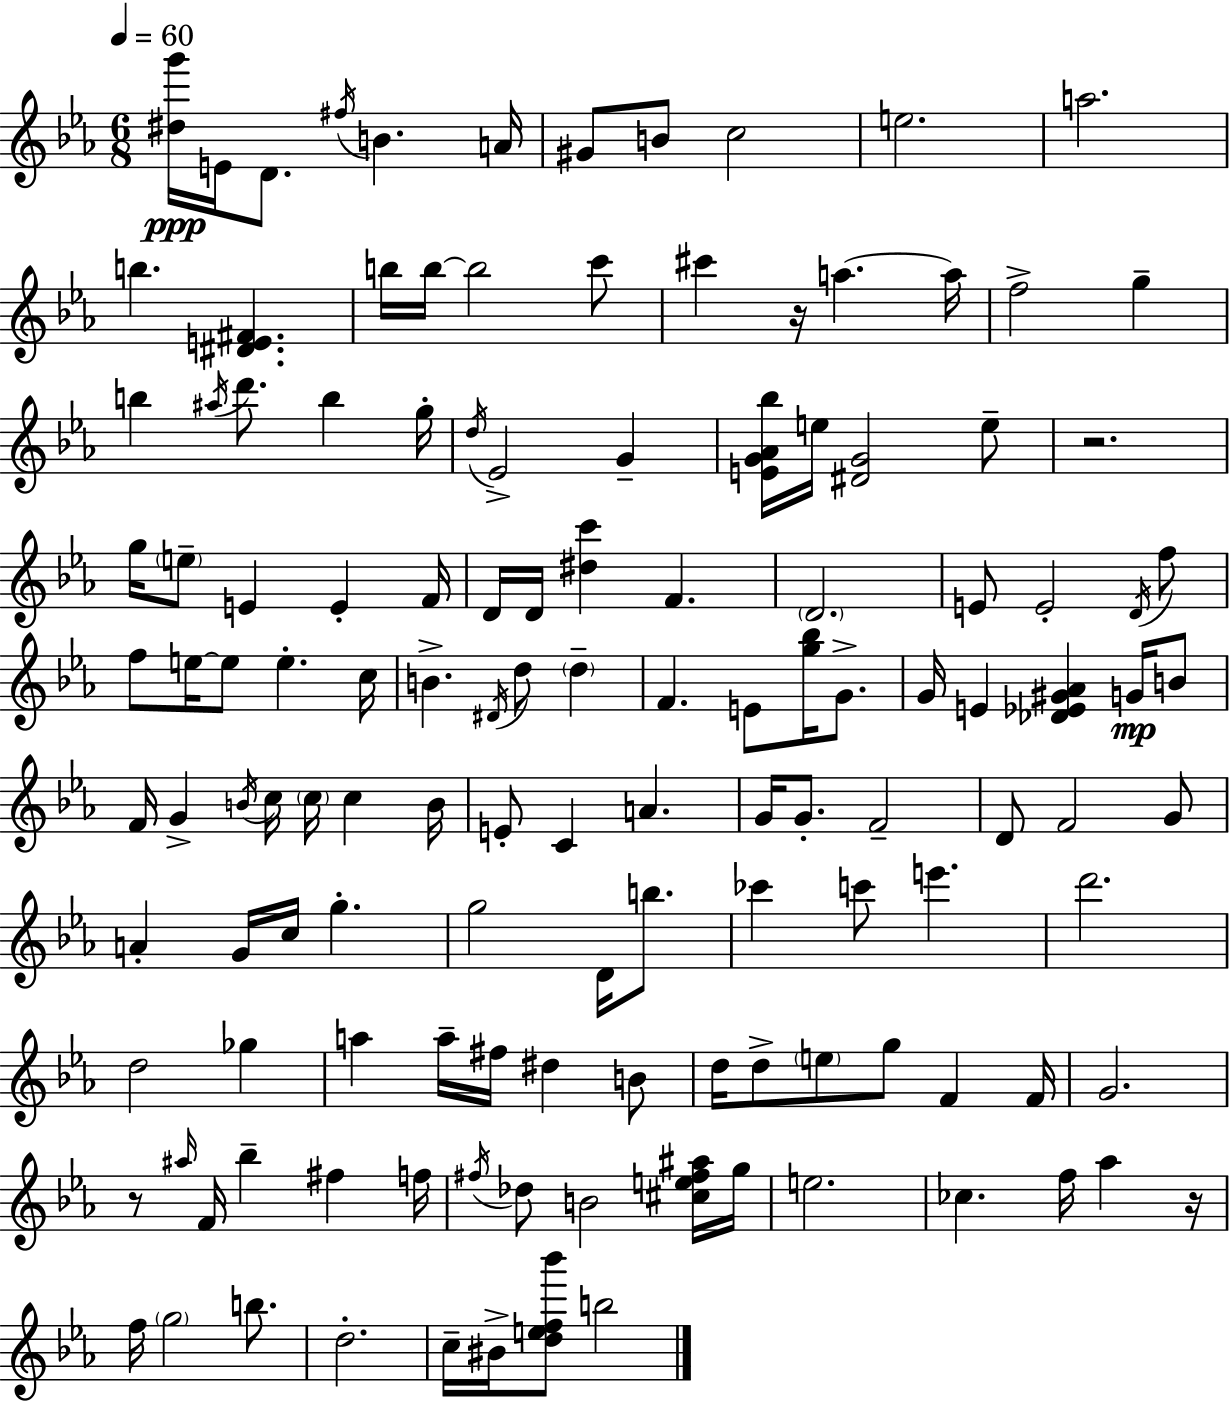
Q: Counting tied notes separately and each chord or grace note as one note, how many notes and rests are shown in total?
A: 133